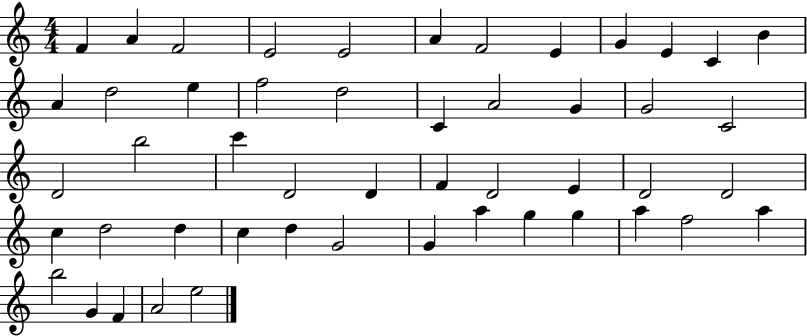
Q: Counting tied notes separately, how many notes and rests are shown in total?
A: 50